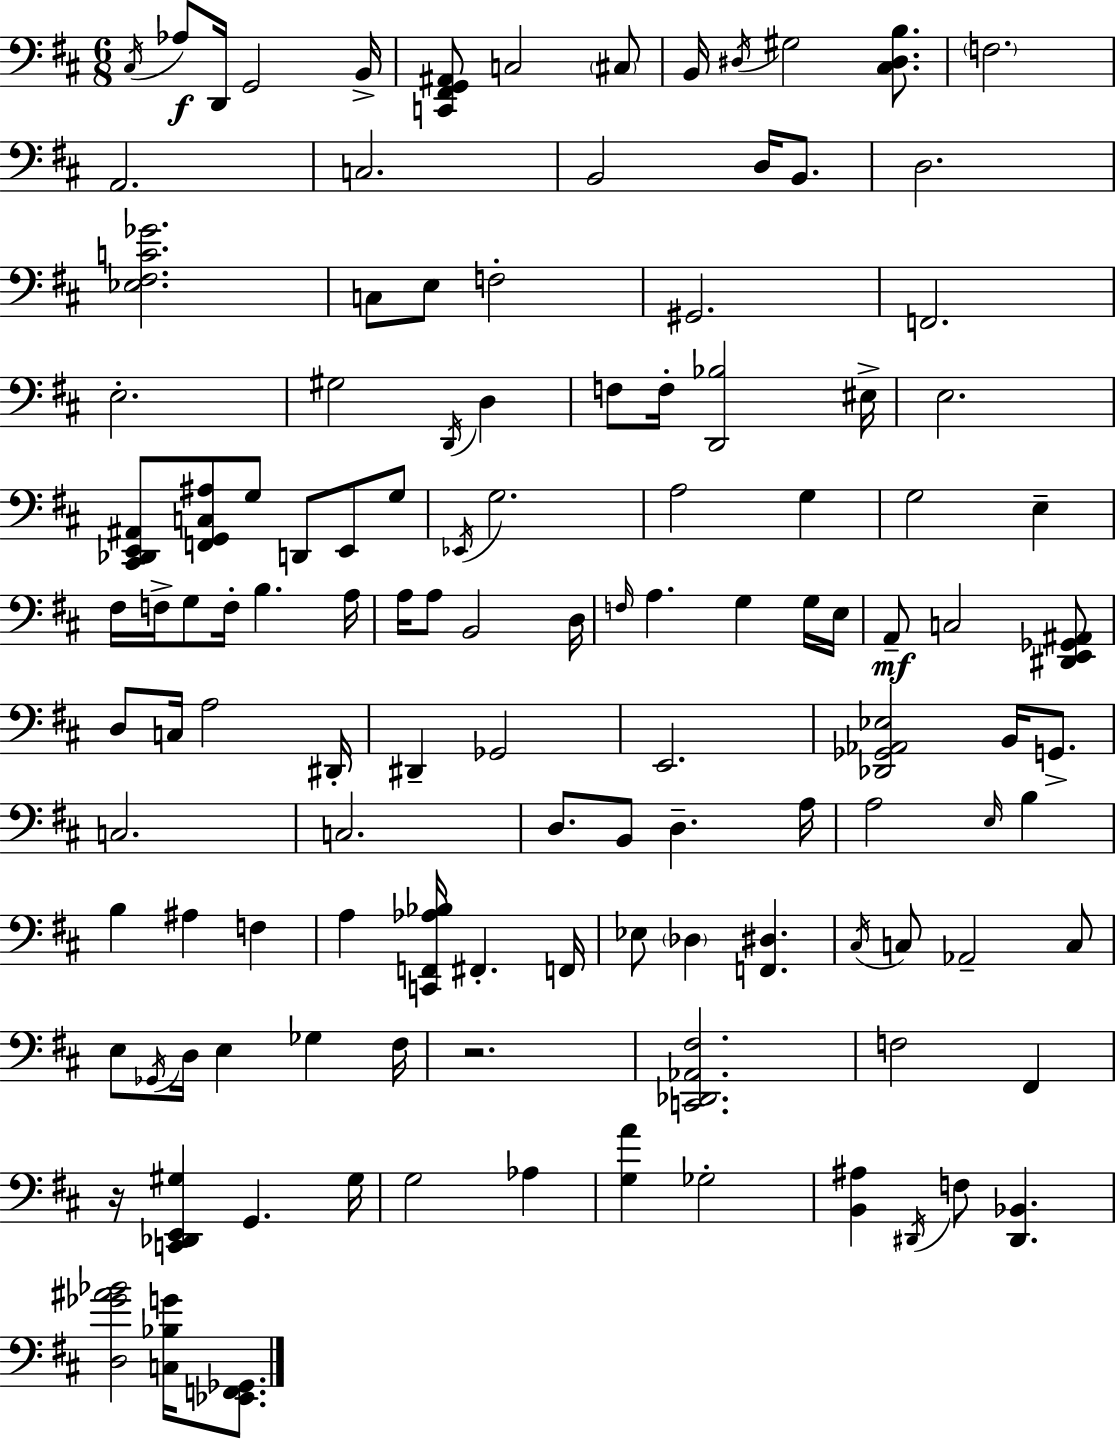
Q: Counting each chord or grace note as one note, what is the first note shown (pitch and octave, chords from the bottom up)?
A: C#3